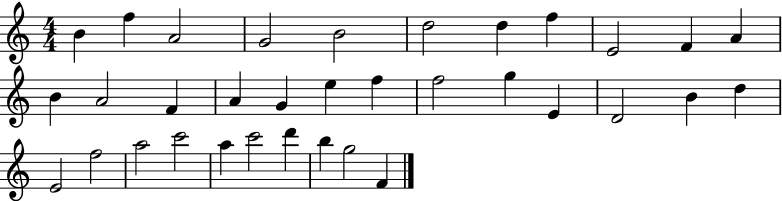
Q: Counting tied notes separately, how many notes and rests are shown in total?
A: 34